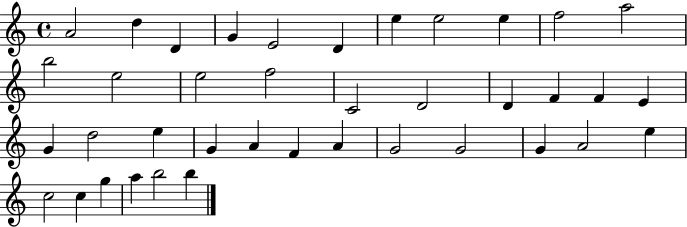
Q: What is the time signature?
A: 4/4